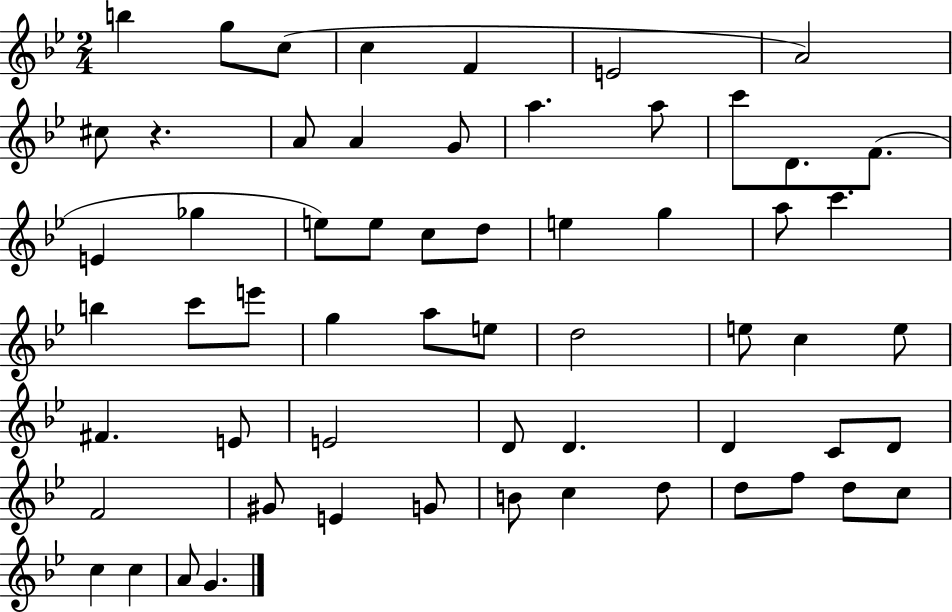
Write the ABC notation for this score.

X:1
T:
M:2/4
L:1/8
K:Bb
=b2 g (c | c2 F2 | =E4 | A4) |
^c z3 | A A2 G | a3 a | c' D3/2 (F3/2 |
=E2 _g2 | =e) =e c d | =e2 g2 | a c'3 |
=b2 c' =e' | g2 a =e | d4 | =e c2 =e |
^F3 =E | =E4 | D D3 | D2 C D |
F4 | ^G =E2 =G | =B c2 d | d f d c |
c2 c2 | A G3 |]